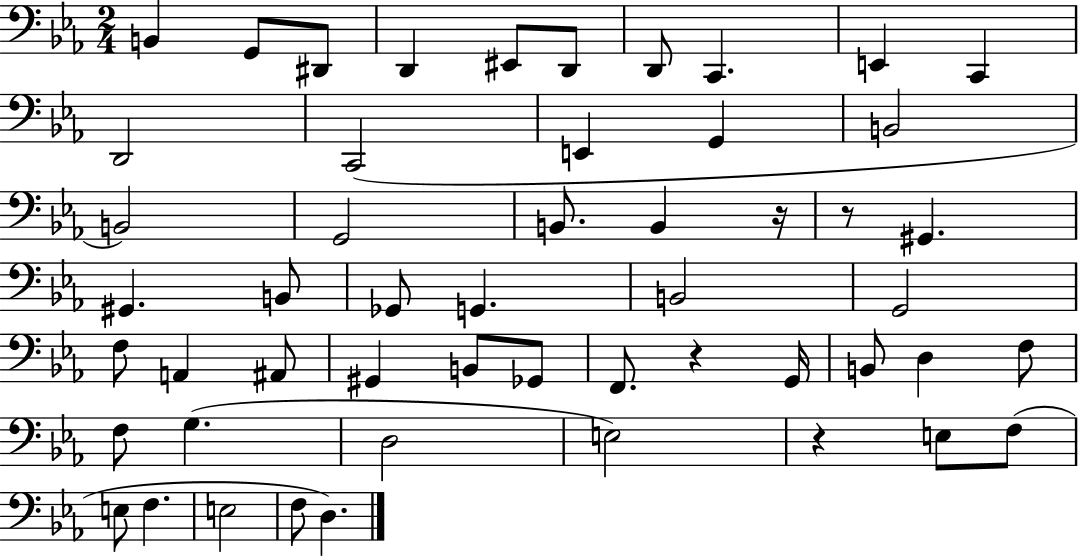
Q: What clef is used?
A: bass